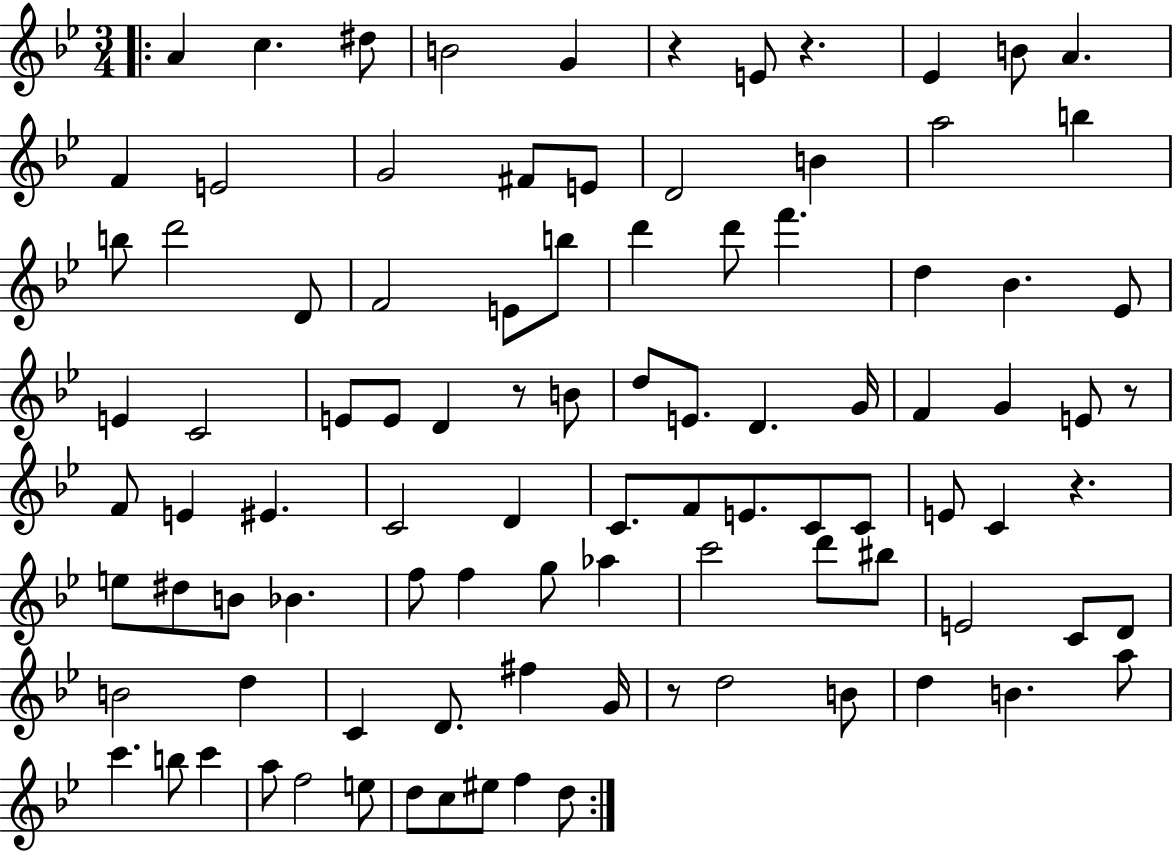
X:1
T:
M:3/4
L:1/8
K:Bb
|: A2 c3 ^d | =B4 G2 | z2 =E z3 | E2 =B A3 |
F2 =E4 | G4 ^F =E | D4 =B2 | a4 =b2 |
=b d'4 D | F4 =E =b | d'2 d' f'3 | d2 B3 E |
=E2 C4 | =E =E D2 z =B | d =E3/2 D3 G/2 | F2 G2 =E z |
F =E2 ^E3 | C4 D2 | C3/2 F =E3/2 C C | =E C2 z3 |
=e ^d =B _B3 | f f2 g _a2 | c'4 d' ^b | =E4 C D |
=B4 d2 | C2 D3/2 ^f2 G/2 | z d4 =B | d2 =B3 a |
c'3 =b c'2 | a f4 =e | d c ^e f2 d :|